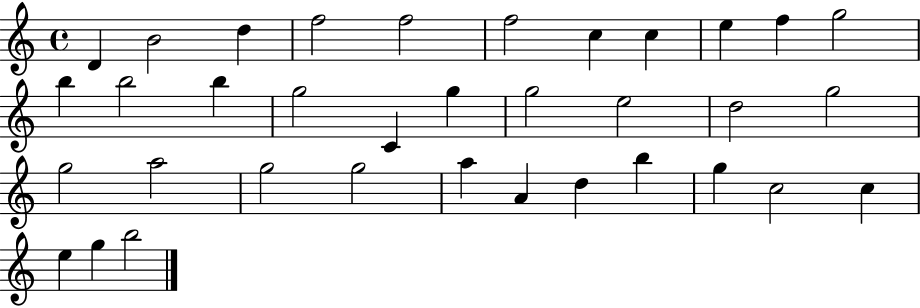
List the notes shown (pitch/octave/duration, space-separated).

D4/q B4/h D5/q F5/h F5/h F5/h C5/q C5/q E5/q F5/q G5/h B5/q B5/h B5/q G5/h C4/q G5/q G5/h E5/h D5/h G5/h G5/h A5/h G5/h G5/h A5/q A4/q D5/q B5/q G5/q C5/h C5/q E5/q G5/q B5/h